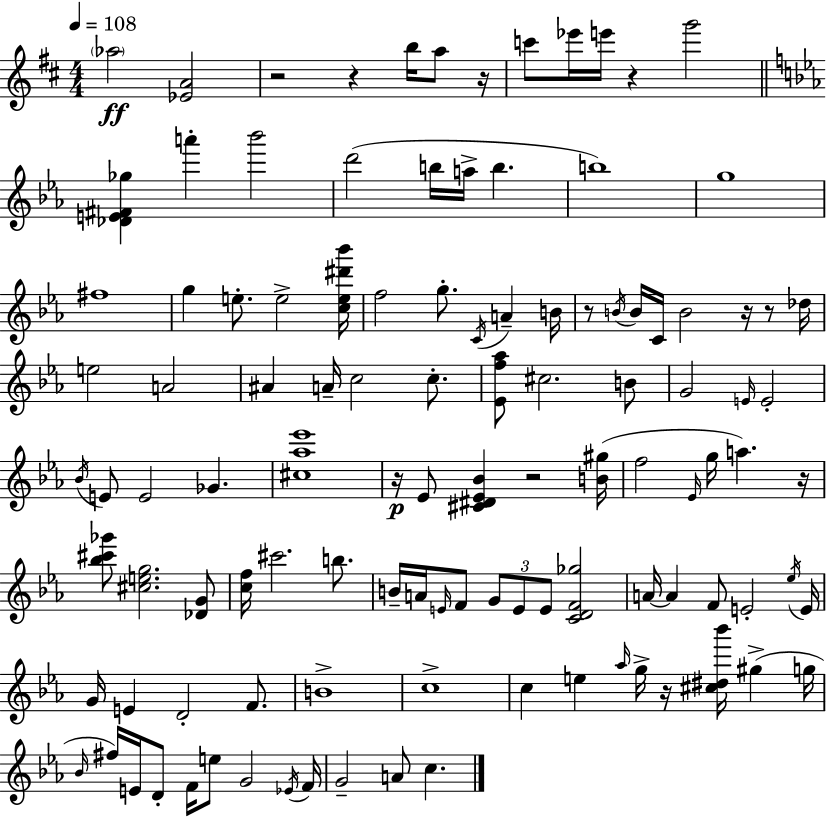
{
  \clef treble
  \numericTimeSignature
  \time 4/4
  \key d \major
  \tempo 4 = 108
  \parenthesize aes''2\ff <ees' a'>2 | r2 r4 b''16 a''8 r16 | c'''8 ees'''16 e'''16 r4 g'''2 | \bar "||" \break \key ees \major <des' e' fis' ges''>4 a'''4-. bes'''2 | d'''2( b''16 a''16-> b''4. | b''1) | g''1 | \break fis''1 | g''4 e''8.-. e''2-> <c'' e'' dis''' bes'''>16 | f''2 g''8.-. \acciaccatura { c'16 } a'4-- b'16 | r8 \acciaccatura { b'16 } b'16 c'16 b'2 r16 r8 des''16 | \break e''2 a'2 | ais'4 a'16-- c''2 c''8.-. | <ees' f'' aes''>8 cis''2. b'8 | g'2 \grace { e'16 } e'2-. | \break \acciaccatura { bes'16 } e'8 e'2 ges'4. | <cis'' aes'' ees'''>1 | r16\p ees'8 <cis' dis' ees' bes'>4 r2 <b' gis''>16( | f''2 \grace { ees'16 } g''16 a''4.) r16 | \break <bes'' cis''' ges'''>8 <cis'' e'' g''>2. <des' g'>8 | <c'' f''>16 cis'''2. b''8. | b'16-- a'16 \grace { e'16 } f'8 \tuplet 3/2 { g'8 e'8 e'8 } <c' d' f' ges''>2 | a'16~ a'4 f'8 e'2-. \acciaccatura { ees''16 } e'16 | \break g'16 e'4 d'2-. f'8. | b'1-> | c''1-> | c''4 e''4 \grace { aes''16 } g''16-> r16 <cis'' dis'' bes'''>16 gis''4->( g''16 | \break \grace { bes'16 } fis''16) e'16 d'8-. f'16 e''8 g'2 \acciaccatura { ees'16 } f'16 | g'2-- a'8 c''4. | \bar "|."
}